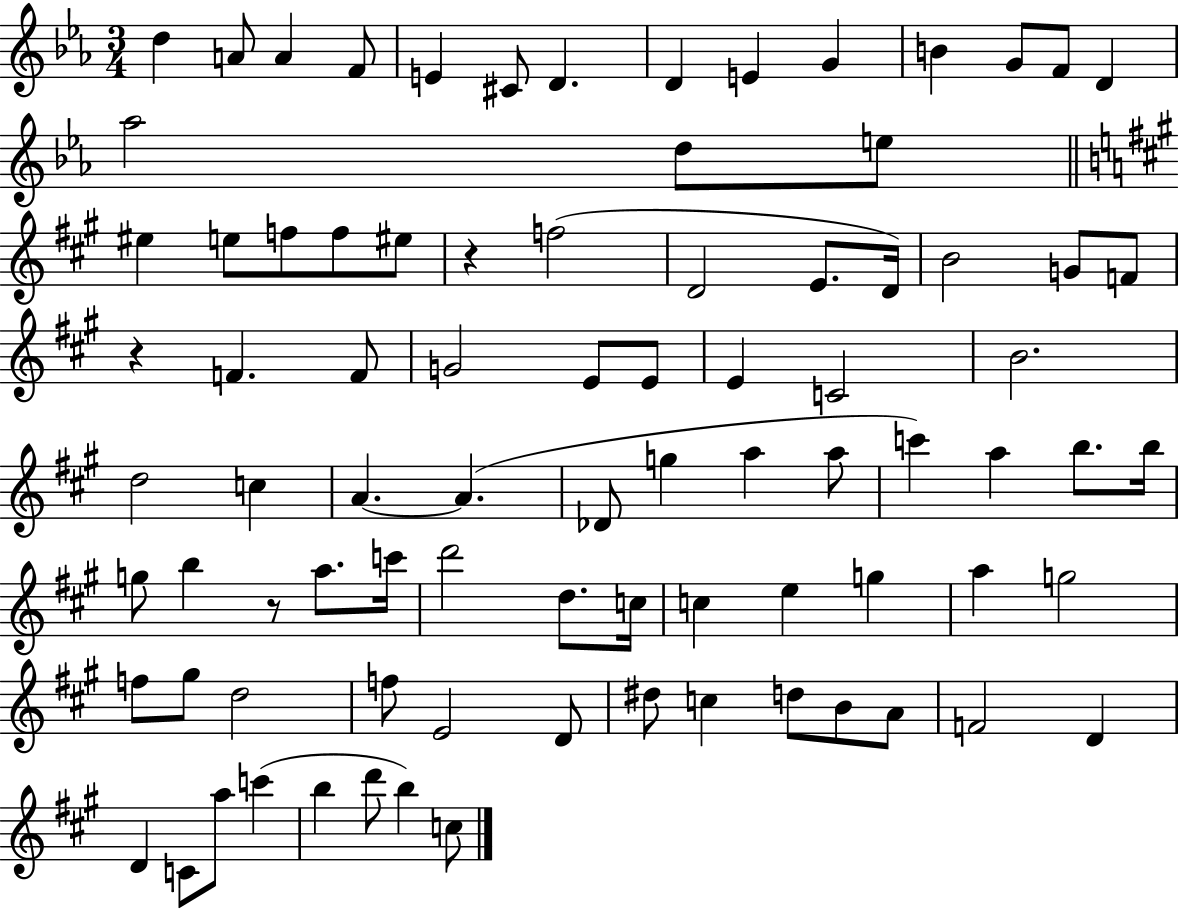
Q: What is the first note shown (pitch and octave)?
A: D5